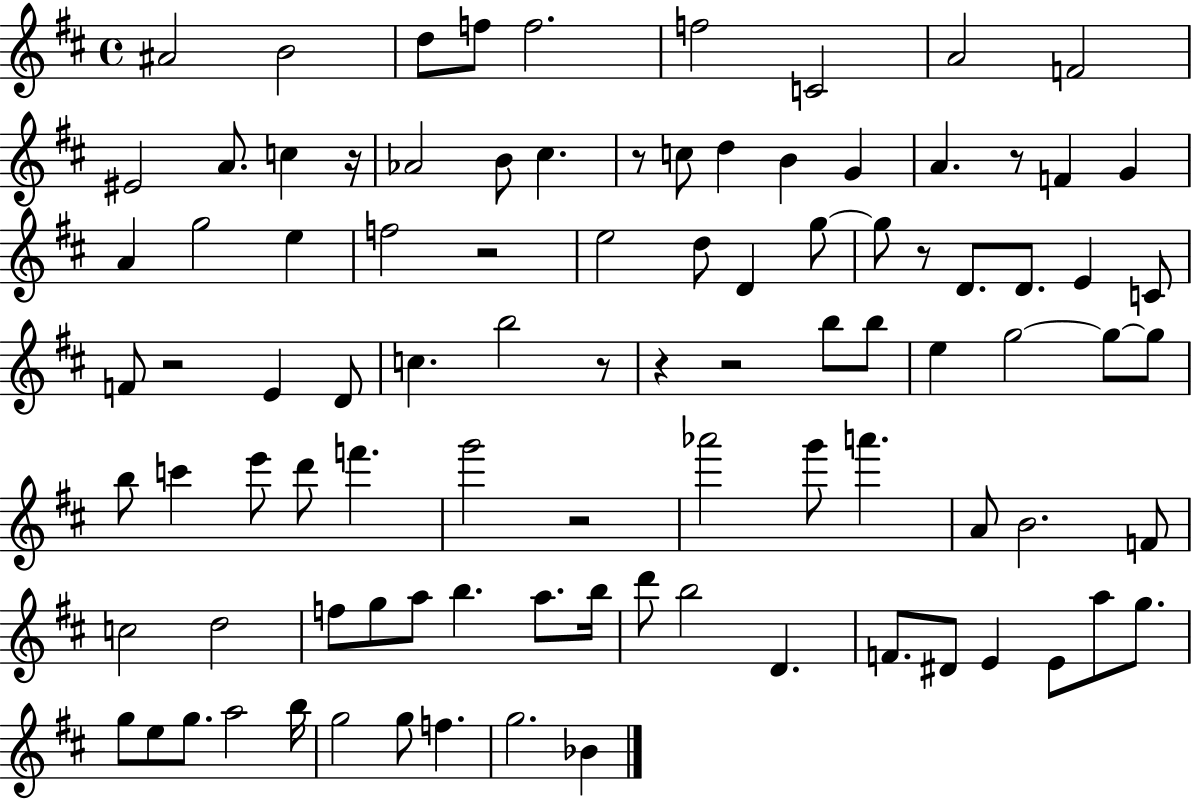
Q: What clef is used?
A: treble